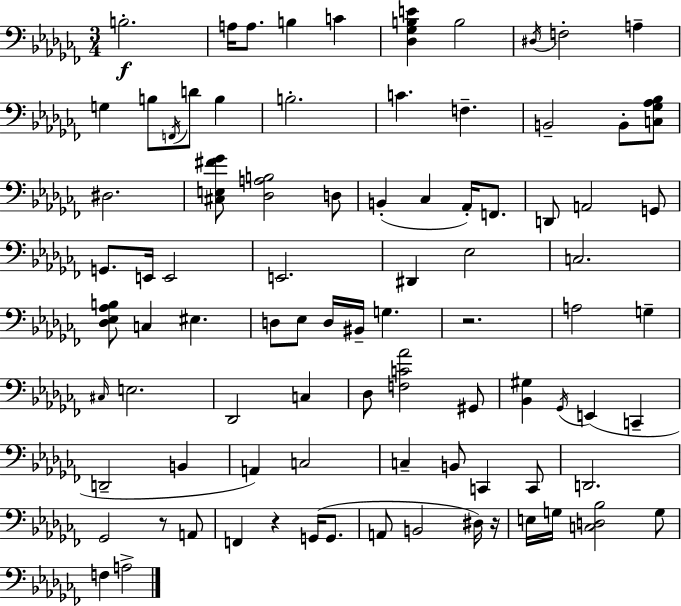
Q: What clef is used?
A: bass